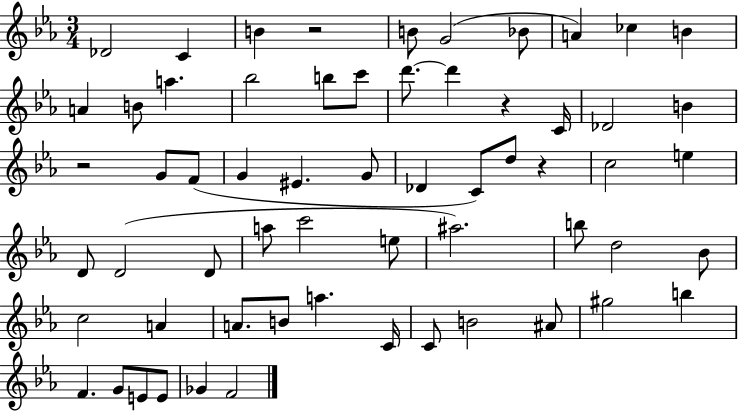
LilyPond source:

{
  \clef treble
  \numericTimeSignature
  \time 3/4
  \key ees \major
  des'2 c'4 | b'4 r2 | b'8 g'2( bes'8 | a'4) ces''4 b'4 | \break a'4 b'8 a''4. | bes''2 b''8 c'''8 | d'''8.~ d'''4 r4 c'16 | des'2 b'4 | \break r2 g'8 f'8( | g'4 eis'4. g'8 | des'4 c'8) d''8 r4 | c''2 e''4 | \break d'8 d'2( d'8 | a''8 c'''2 e''8 | ais''2.) | b''8 d''2 bes'8 | \break c''2 a'4 | a'8. b'8 a''4. c'16 | c'8 b'2 ais'8 | gis''2 b''4 | \break f'4. g'8 e'8 e'8 | ges'4 f'2 | \bar "|."
}